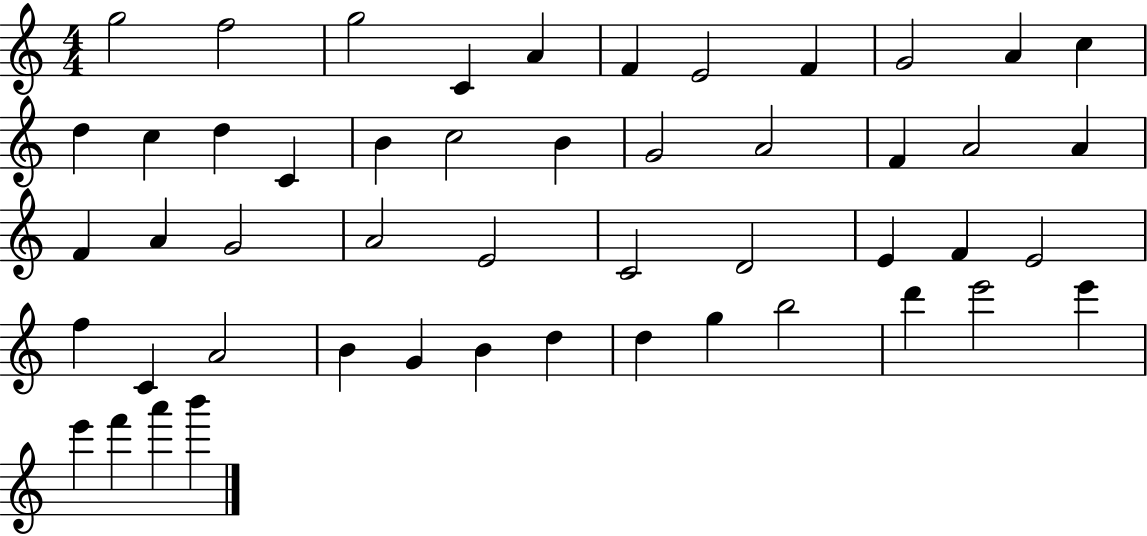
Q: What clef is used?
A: treble